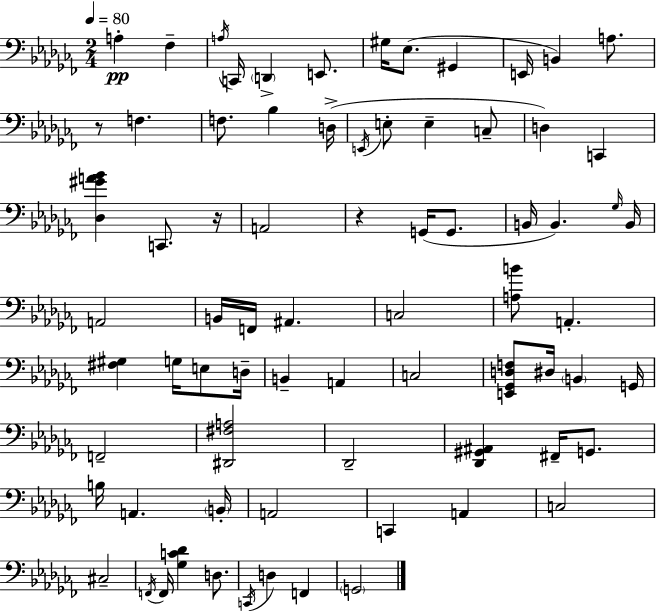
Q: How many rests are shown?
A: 3